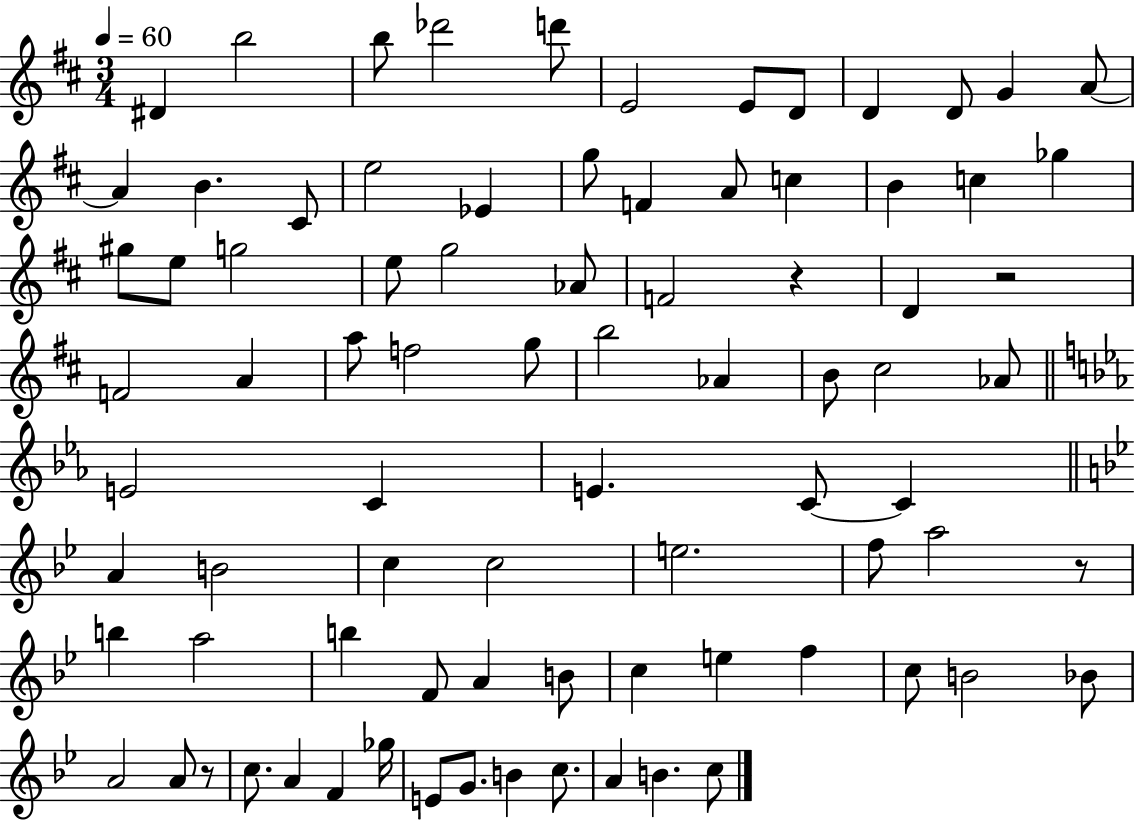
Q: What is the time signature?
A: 3/4